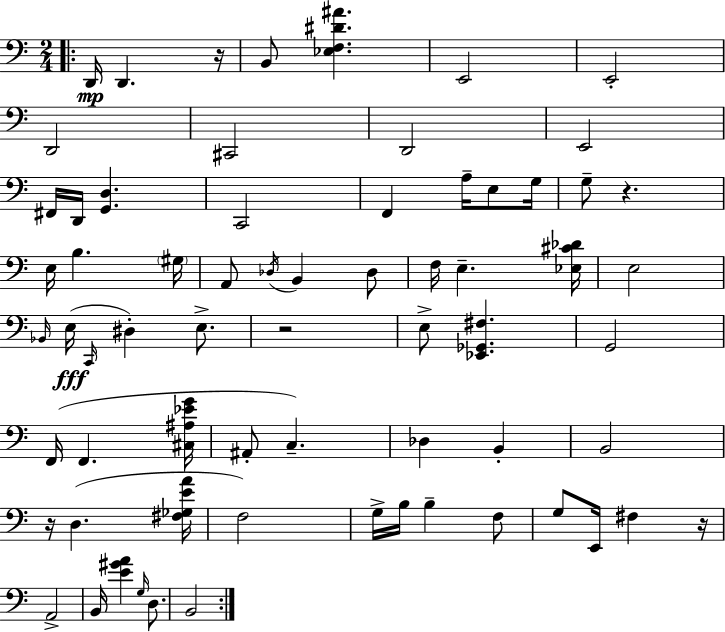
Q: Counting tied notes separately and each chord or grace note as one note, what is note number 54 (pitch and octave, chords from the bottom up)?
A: G3